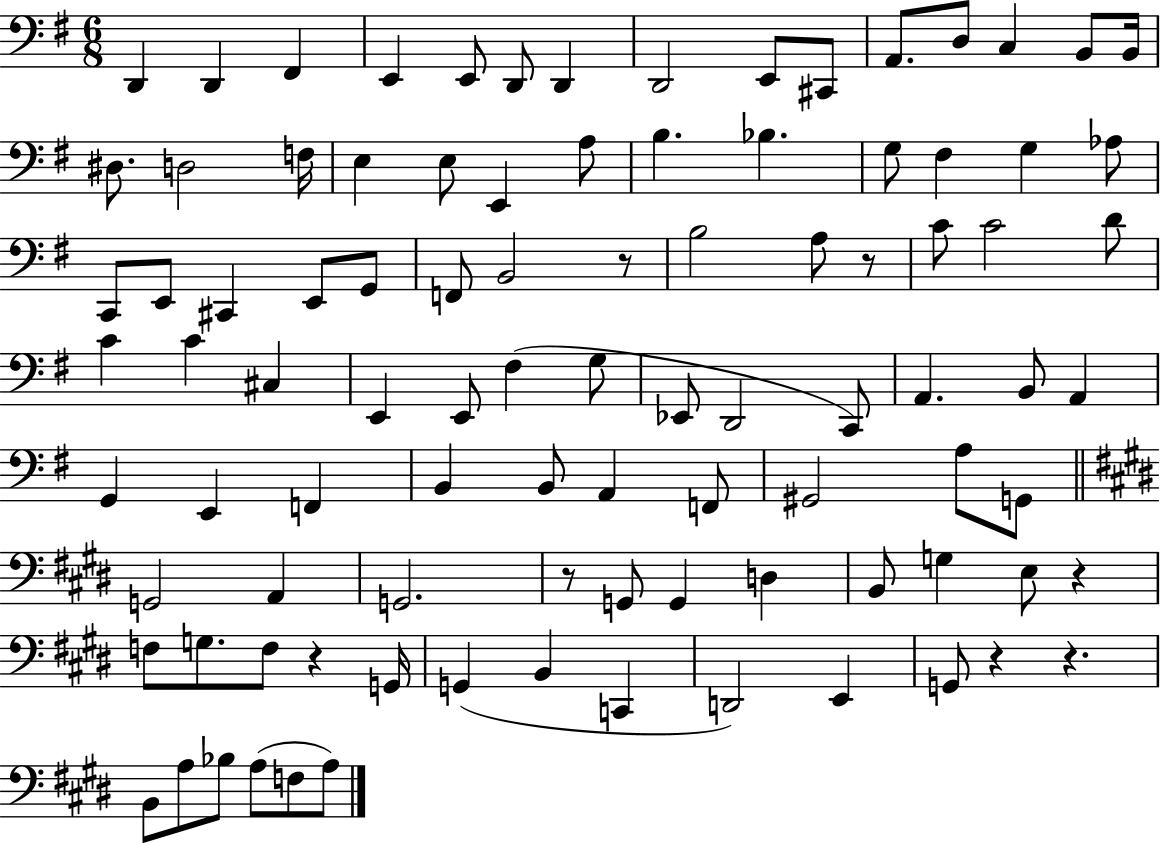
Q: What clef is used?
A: bass